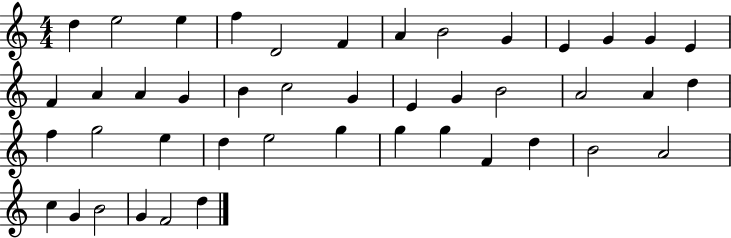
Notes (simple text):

D5/q E5/h E5/q F5/q D4/h F4/q A4/q B4/h G4/q E4/q G4/q G4/q E4/q F4/q A4/q A4/q G4/q B4/q C5/h G4/q E4/q G4/q B4/h A4/h A4/q D5/q F5/q G5/h E5/q D5/q E5/h G5/q G5/q G5/q F4/q D5/q B4/h A4/h C5/q G4/q B4/h G4/q F4/h D5/q